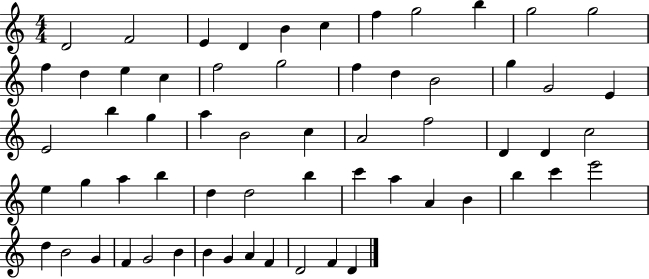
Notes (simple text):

D4/h F4/h E4/q D4/q B4/q C5/q F5/q G5/h B5/q G5/h G5/h F5/q D5/q E5/q C5/q F5/h G5/h F5/q D5/q B4/h G5/q G4/h E4/q E4/h B5/q G5/q A5/q B4/h C5/q A4/h F5/h D4/q D4/q C5/h E5/q G5/q A5/q B5/q D5/q D5/h B5/q C6/q A5/q A4/q B4/q B5/q C6/q E6/h D5/q B4/h G4/q F4/q G4/h B4/q B4/q G4/q A4/q F4/q D4/h F4/q D4/q